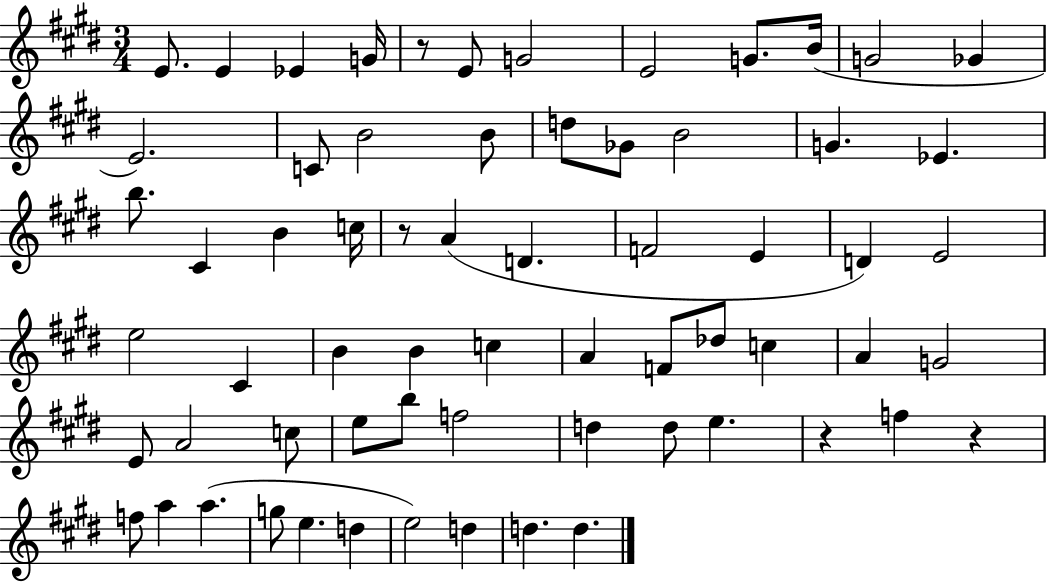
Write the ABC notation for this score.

X:1
T:
M:3/4
L:1/8
K:E
E3/2 E2 _E2 =G/2 | z E =G4 | E4 =G3/2 (B/2 | =G4 _G2 |
E6) | =C B4 B | =d _G B4 | =G3 _E3 |
b3/2 C2 B2 =c/2 | z (A2 =D3 | =F4 E2 | =D2) E4 |
e4 C2 | B2 B2 =c2 | A2 =F _d =c2 | A2 =G4 |
E A4 =c | e b =f4 | =d2 =d e3 | z2 =f2 z2 |
=f a2 (a3 | =g e3 =d2 | e4) =d2 | =d3 =d3 |]